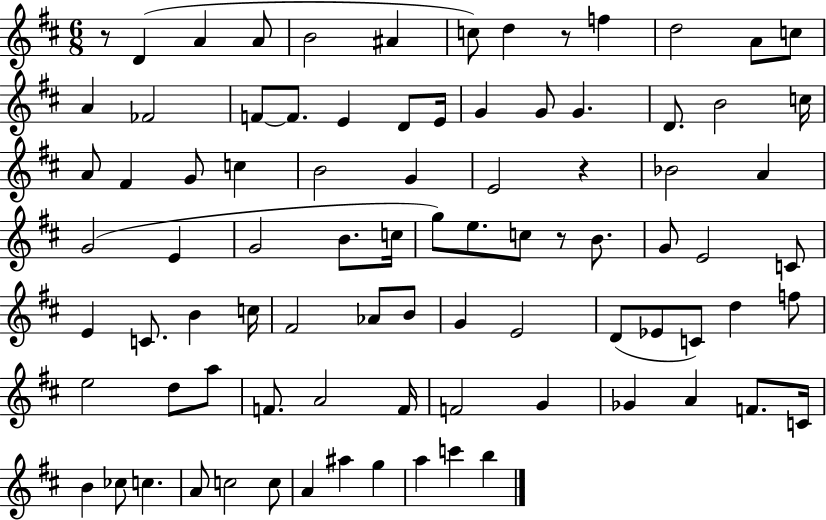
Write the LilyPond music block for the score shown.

{
  \clef treble
  \numericTimeSignature
  \time 6/8
  \key d \major
  r8 d'4( a'4 a'8 | b'2 ais'4 | c''8) d''4 r8 f''4 | d''2 a'8 c''8 | \break a'4 fes'2 | f'8~ f'8. e'4 d'8 e'16 | g'4 g'8 g'4. | d'8. b'2 c''16 | \break a'8 fis'4 g'8 c''4 | b'2 g'4 | e'2 r4 | bes'2 a'4 | \break g'2( e'4 | g'2 b'8. c''16 | g''8) e''8. c''8 r8 b'8. | g'8 e'2 c'8 | \break e'4 c'8. b'4 c''16 | fis'2 aes'8 b'8 | g'4 e'2 | d'8( ees'8 c'8) d''4 f''8 | \break e''2 d''8 a''8 | f'8. a'2 f'16 | f'2 g'4 | ges'4 a'4 f'8. c'16 | \break b'4 ces''8 c''4. | a'8 c''2 c''8 | a'4 ais''4 g''4 | a''4 c'''4 b''4 | \break \bar "|."
}